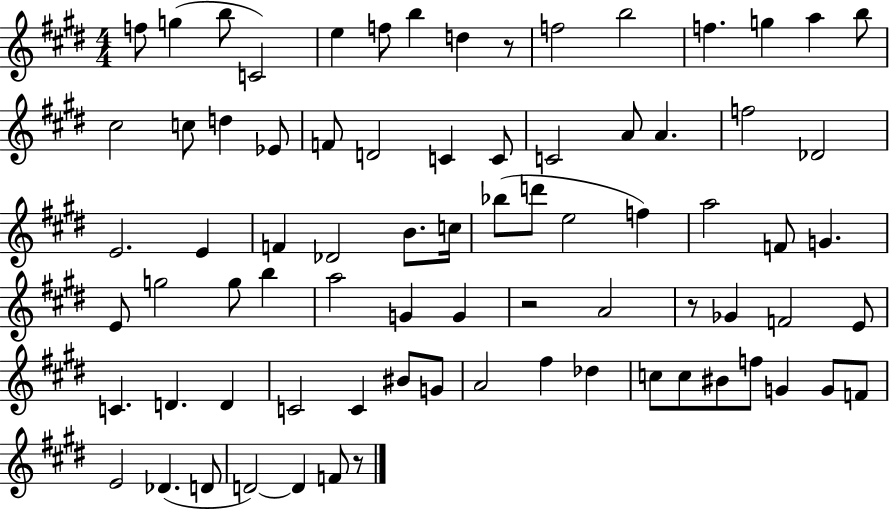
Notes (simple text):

F5/e G5/q B5/e C4/h E5/q F5/e B5/q D5/q R/e F5/h B5/h F5/q. G5/q A5/q B5/e C#5/h C5/e D5/q Eb4/e F4/e D4/h C4/q C4/e C4/h A4/e A4/q. F5/h Db4/h E4/h. E4/q F4/q Db4/h B4/e. C5/s Bb5/e D6/e E5/h F5/q A5/h F4/e G4/q. E4/e G5/h G5/e B5/q A5/h G4/q G4/q R/h A4/h R/e Gb4/q F4/h E4/e C4/q. D4/q. D4/q C4/h C4/q B#4/e G4/e A4/h F#5/q Db5/q C5/e C5/e B#4/e F5/e G4/q G4/e F4/e E4/h Db4/q. D4/e D4/h D4/q F4/e R/e